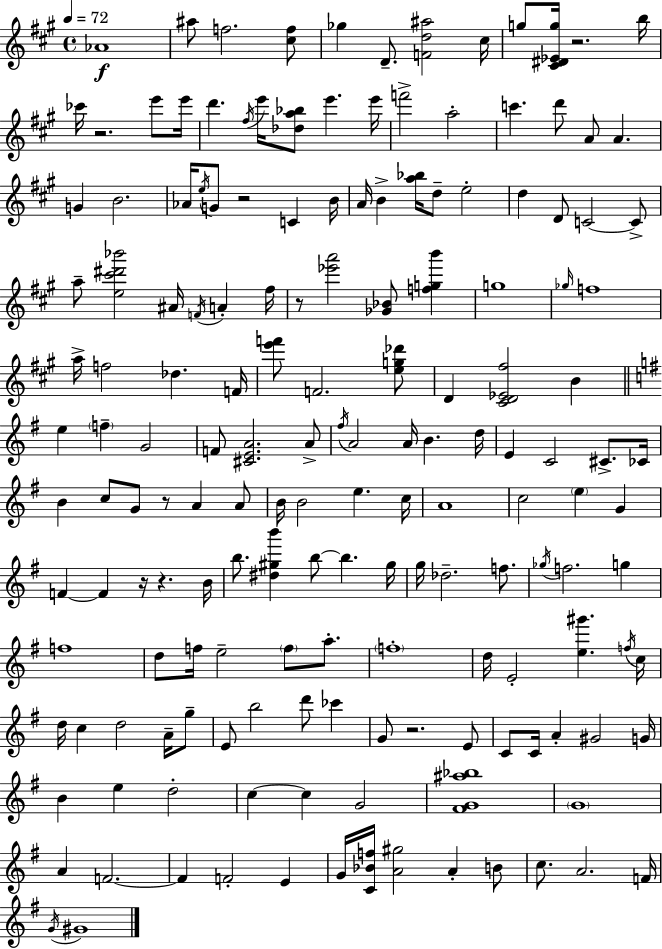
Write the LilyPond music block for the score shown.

{
  \clef treble
  \time 4/4
  \defaultTimeSignature
  \key a \major
  \tempo 4 = 72
  aes'1\f | ais''8 f''2. <cis'' f''>8 | ges''4 d'8.-- <f' d'' ais''>2 cis''16 | g''8 <cis' dis' ees' g''>16 r2. b''16 | \break ces'''16 r2. e'''8 e'''16 | d'''4. \acciaccatura { fis''16 } e'''16 <des'' a'' bes''>8 e'''4. e'''16 | f'''2-> a''2-. | c'''4. d'''8 a'8 a'4. | \break g'4 b'2. | aes'16 \acciaccatura { e''16 } g'8 r2 c'4 b'16 | a'16 b'4-> <a'' bes''>16 d''8-- e''2-. | d''4 d'8 c'2~ c'8-> | \break a''8-- <e'' cis''' dis''' bes'''>2 ais'16 \acciaccatura { f'16 } a'4-. fis''16 | r8 <ees''' a'''>2 <ges' bes'>8 <f'' g'' b'''>4 | g''1 | \grace { ges''16 } f''1 | \break a''16-> f''2 des''4. f'16 | <e''' f'''>8 f'2. <e'' g'' des'''>8 | d'4 <cis' d' ees' fis''>2 b'4 | \bar "||" \break \key e \minor e''4 \parenthesize f''4-- g'2 | f'8 <cis' e' a'>2. a'8-> | \acciaccatura { fis''16 } a'2 a'16 b'4. d''16 | e'4 c'2 cis'8.-> ces'16 | \break b'4 c''8 g'8 r8 a'4 a'8 | b'16 b'2 e''4. c''16 | a'1 | c''2 \parenthesize e''4 g'4 | \break f'4~ f'4 r16 r4. b'16 | b''8. <dis'' gis'' b'''>4 b''8~ b''4. gis''16 | g''16 des''2.-- f''8. | \acciaccatura { ges''16 } f''2. g''4 | \break f''1 | d''8 f''16 e''2-- \parenthesize f''8 a''8.-. | \parenthesize f''1-. | d''16 e'2-. <e'' gis'''>4. \acciaccatura { f''16 } c''16 | \break d''16 c''4 d''2 a'16-- g''8-- | e'8 b''2 d'''8 ces'''4 | g'8 r2. e'8 | c'8 c'16 a'4-. gis'2 g'16 | \break b'4 e''4 d''2-. | c''4~ c''4 g'2 | <fis' g' ais'' bes''>1 | \parenthesize g'1 | \break a'4 f'2.~ | f'4 f'2-. e'4 | g'16 <c' bes' f''>16 <a' gis''>2 a'4-. b'8 | c''8. a'2. f'16 | \break \acciaccatura { g'16 } gis'1 | \bar "|."
}